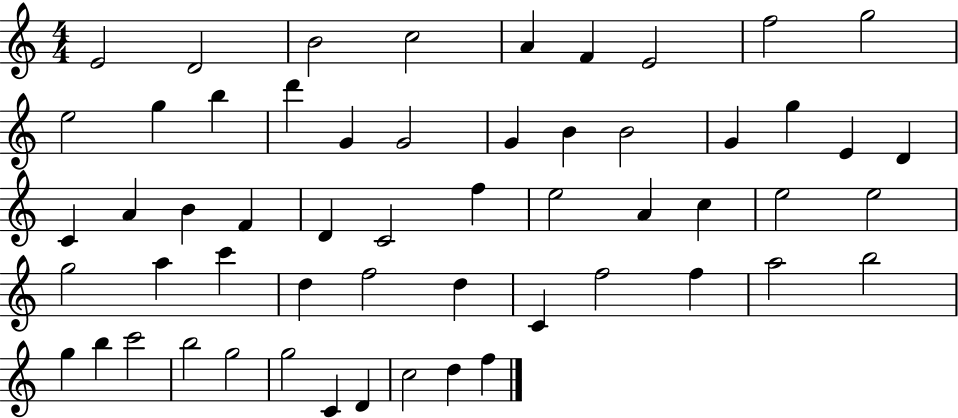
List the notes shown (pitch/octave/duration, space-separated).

E4/h D4/h B4/h C5/h A4/q F4/q E4/h F5/h G5/h E5/h G5/q B5/q D6/q G4/q G4/h G4/q B4/q B4/h G4/q G5/q E4/q D4/q C4/q A4/q B4/q F4/q D4/q C4/h F5/q E5/h A4/q C5/q E5/h E5/h G5/h A5/q C6/q D5/q F5/h D5/q C4/q F5/h F5/q A5/h B5/h G5/q B5/q C6/h B5/h G5/h G5/h C4/q D4/q C5/h D5/q F5/q